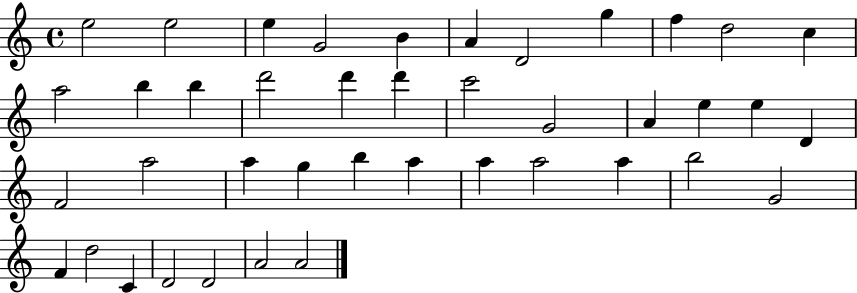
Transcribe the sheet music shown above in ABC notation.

X:1
T:
M:C
L:1/8
K:C
e4 e4 | e2 G4 B2 | A2 D4 g2 | f2 d4 c2 |
a4 b2 b2 | d'4 d'2 d'2 | c'4 G4 | A2 e2 e2 D2 |
F4 a4 | a2 g2 b2 a2 | a2 a4 a2 | b4 G4 |
F2 d4 C2 | D4 D4 | A4 A4 |]